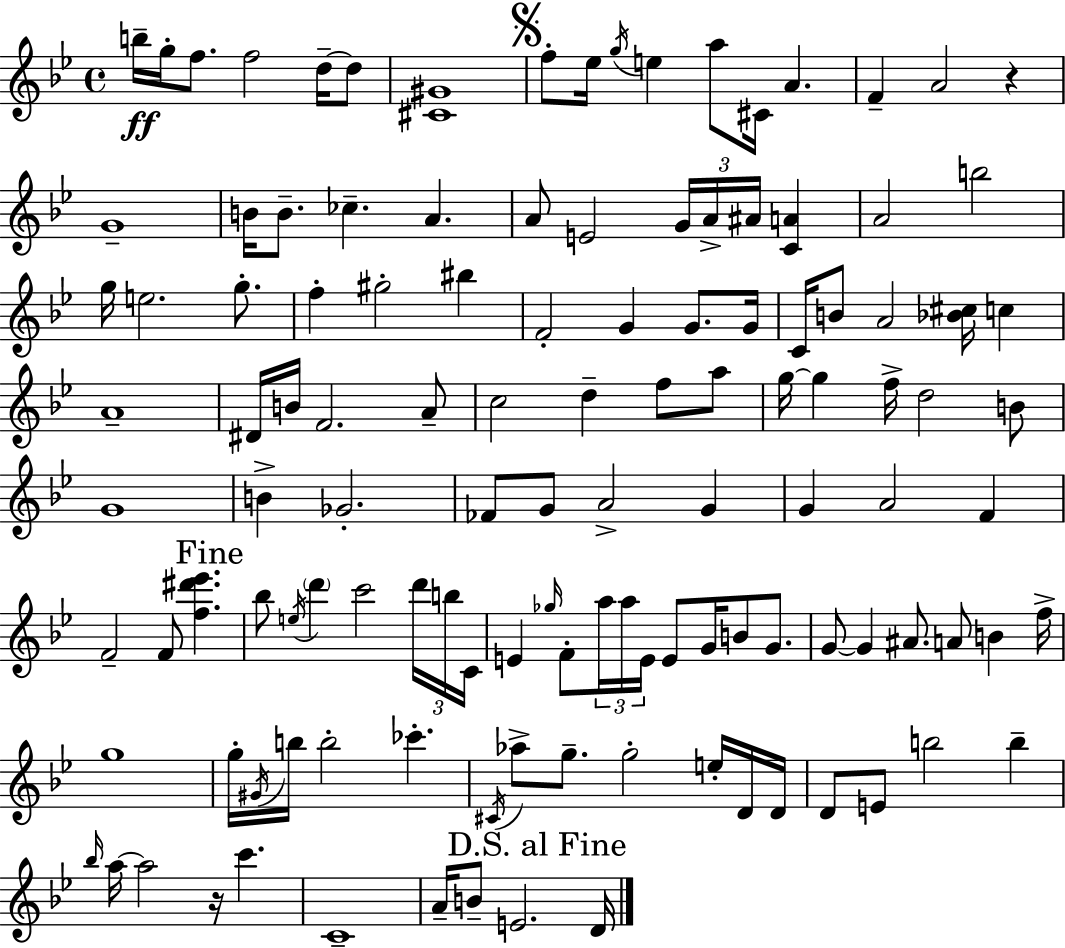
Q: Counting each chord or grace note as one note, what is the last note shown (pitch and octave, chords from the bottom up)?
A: D4